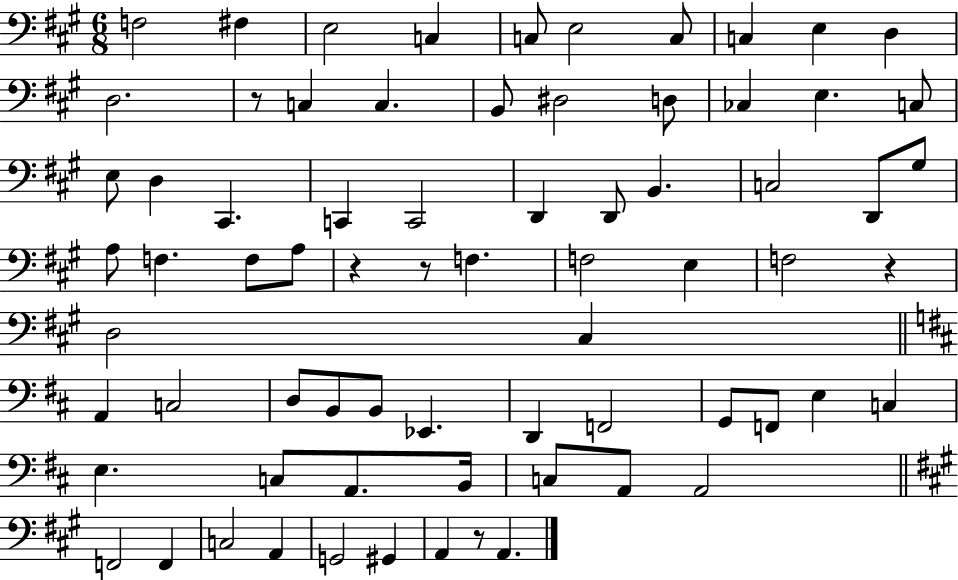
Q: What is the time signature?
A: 6/8